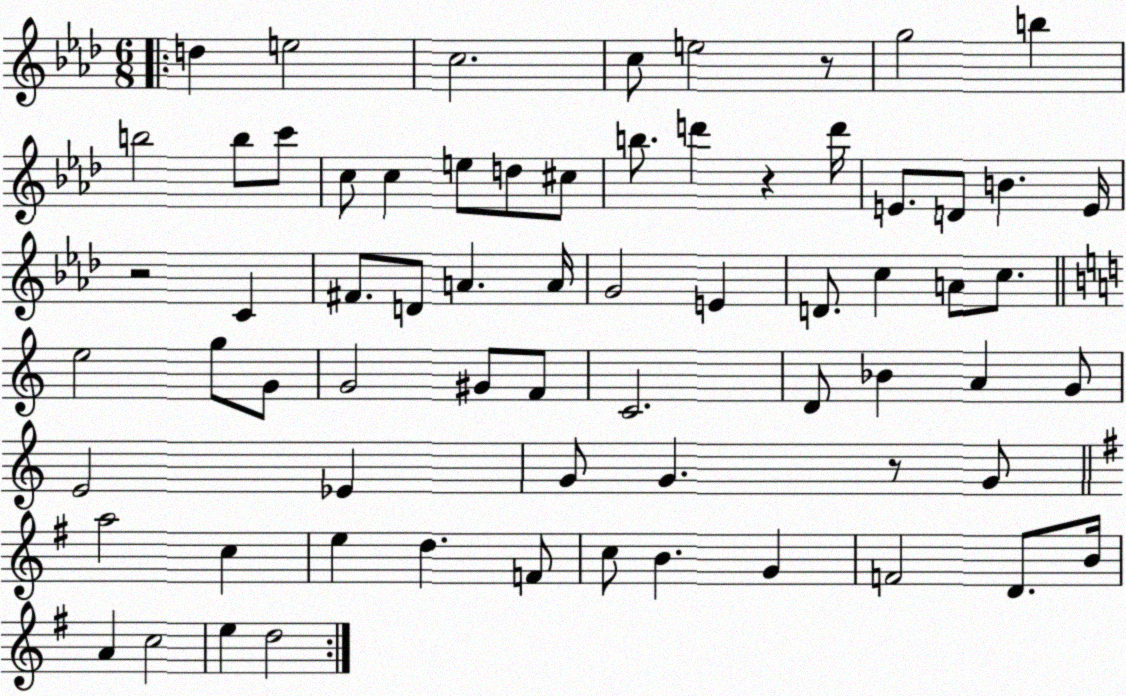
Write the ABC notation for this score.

X:1
T:
M:6/8
L:1/8
K:Ab
|: =d2 =e4 | c6 | c =e4 z | g4 =b2 |
=b4 =b c' | c c2 =e =d ^c | =b3/2 =d'2 z2 =d'/2 | =E3/2 =D =B3 =E/2 |
z4 C2 | ^F3/2 =D =A3 =A/2 | G4 =E2 | =D3/2 c2 =A c3/2 ||
K:Am
e4 g G | G4 ^G F | C6 | D _B2 A2 G |
E4 _E2 | G G3 z G ||
K:G
a4 c2 | e2 d3 =F | c B3 G2 | =F4 D3/2 B/2 |
A2 c4 | e2 d4 :|